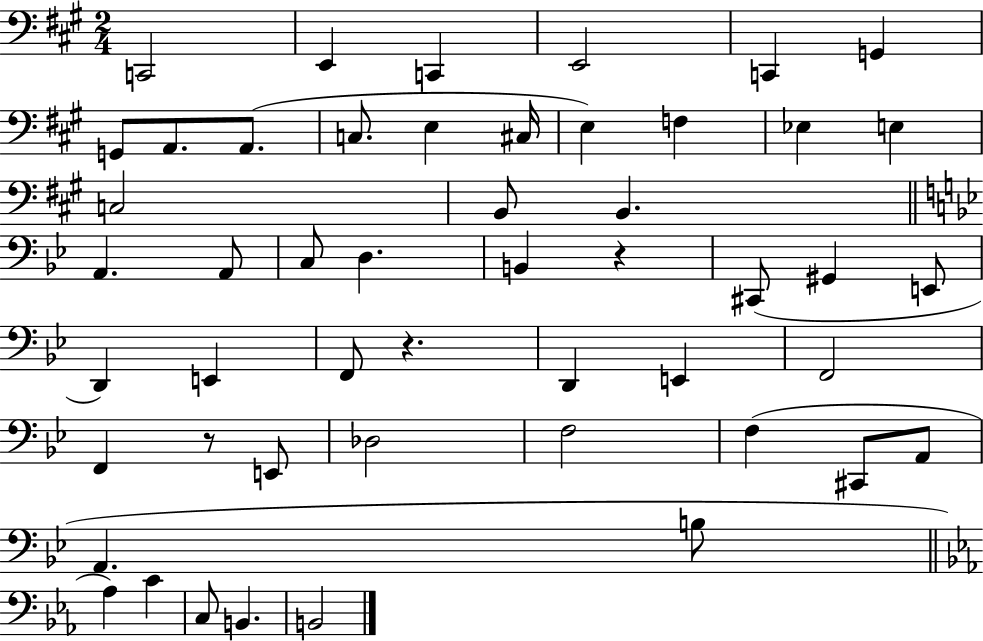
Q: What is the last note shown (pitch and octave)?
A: B2